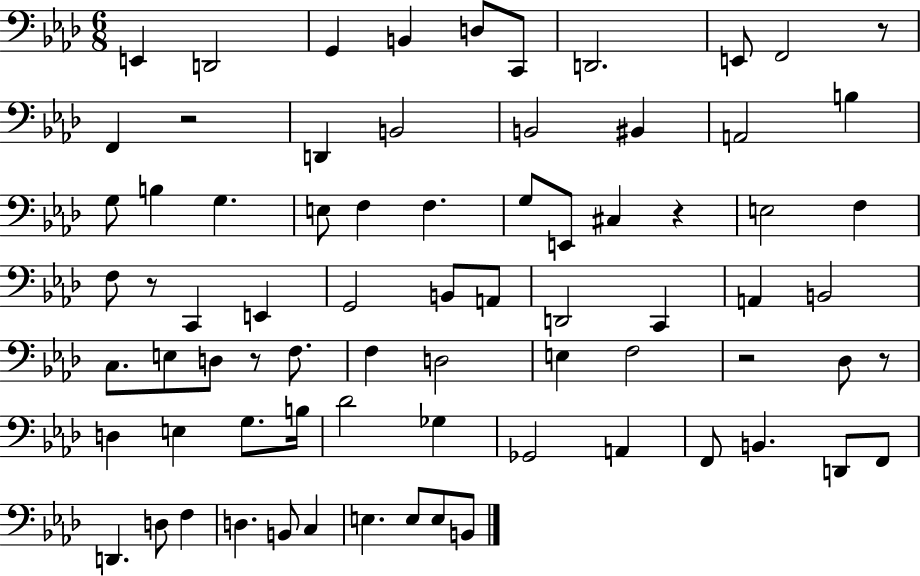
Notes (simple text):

E2/q D2/h G2/q B2/q D3/e C2/e D2/h. E2/e F2/h R/e F2/q R/h D2/q B2/h B2/h B#2/q A2/h B3/q G3/e B3/q G3/q. E3/e F3/q F3/q. G3/e E2/e C#3/q R/q E3/h F3/q F3/e R/e C2/q E2/q G2/h B2/e A2/e D2/h C2/q A2/q B2/h C3/e. E3/e D3/e R/e F3/e. F3/q D3/h E3/q F3/h R/h Db3/e R/e D3/q E3/q G3/e. B3/s Db4/h Gb3/q Gb2/h A2/q F2/e B2/q. D2/e F2/e D2/q. D3/e F3/q D3/q. B2/e C3/q E3/q. E3/e E3/e B2/e